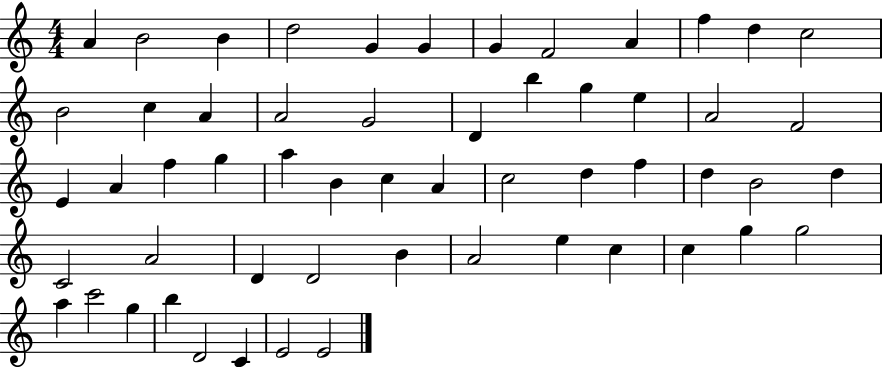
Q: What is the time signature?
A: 4/4